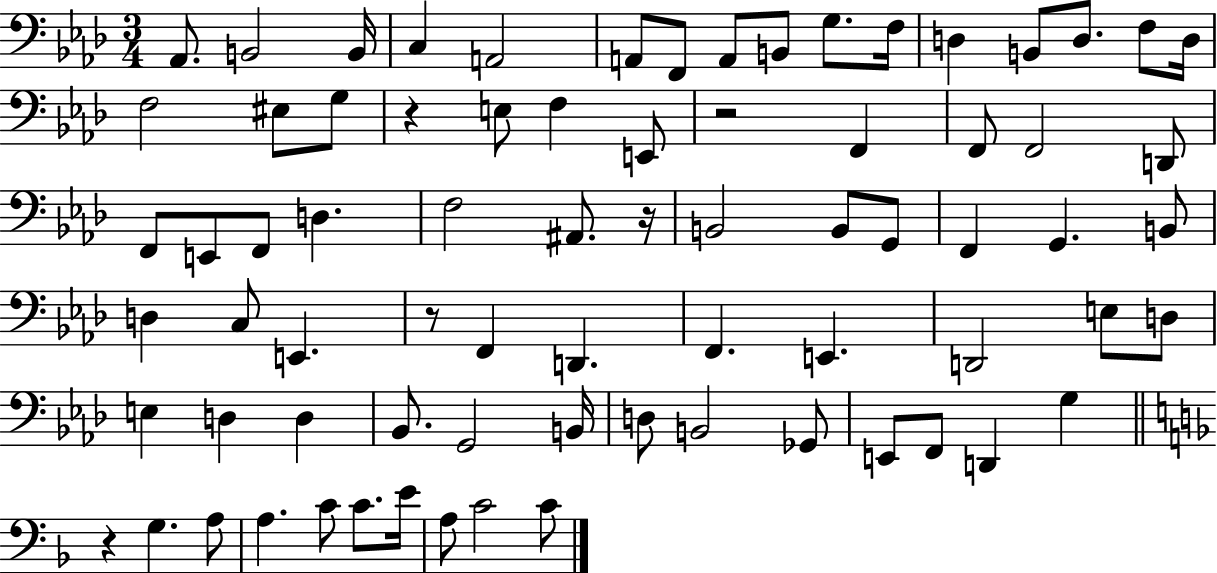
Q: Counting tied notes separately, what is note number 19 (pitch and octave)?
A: G3